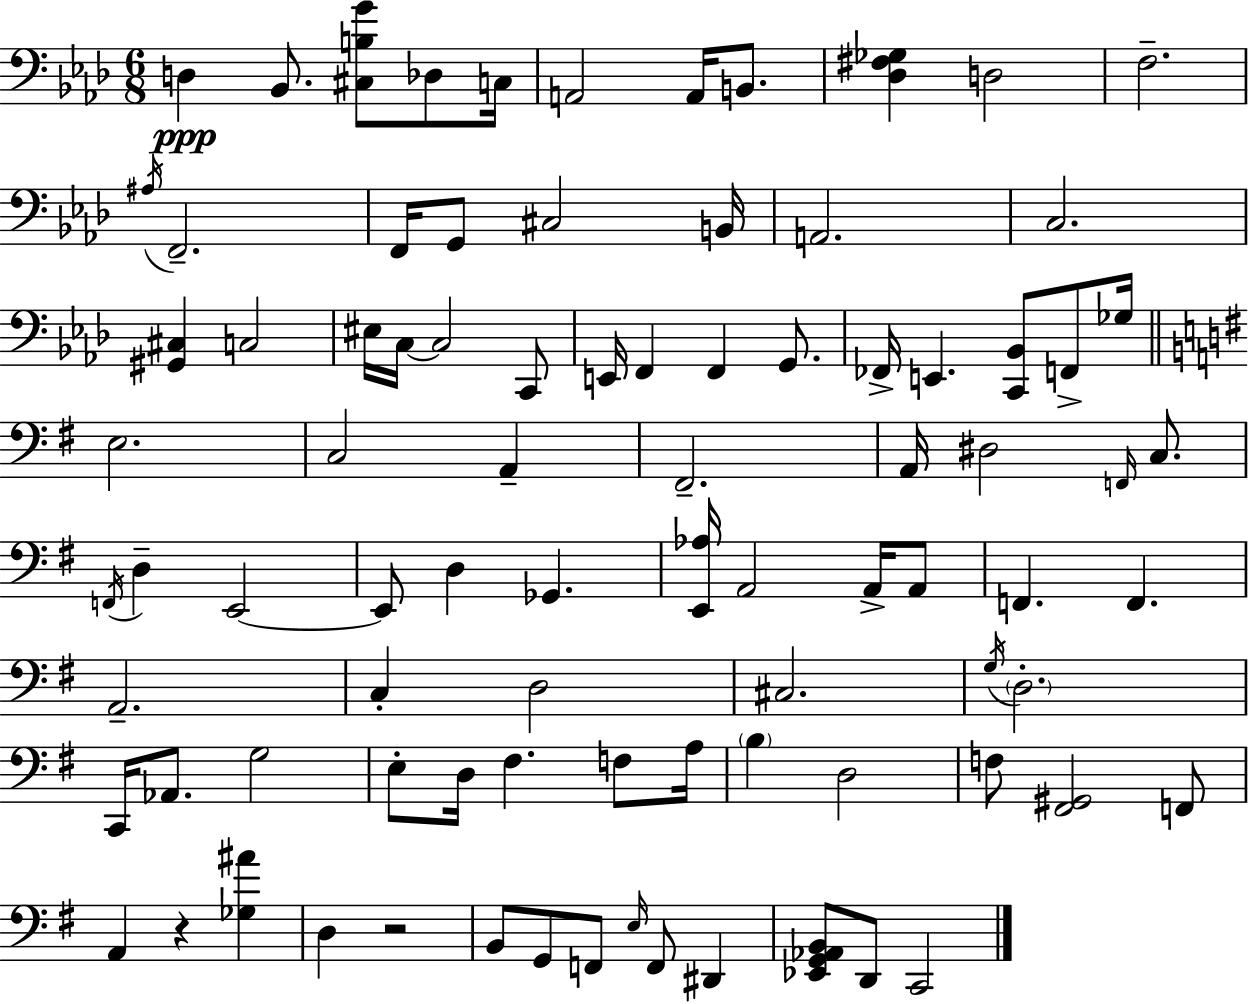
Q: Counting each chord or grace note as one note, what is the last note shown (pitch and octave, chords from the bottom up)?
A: C2